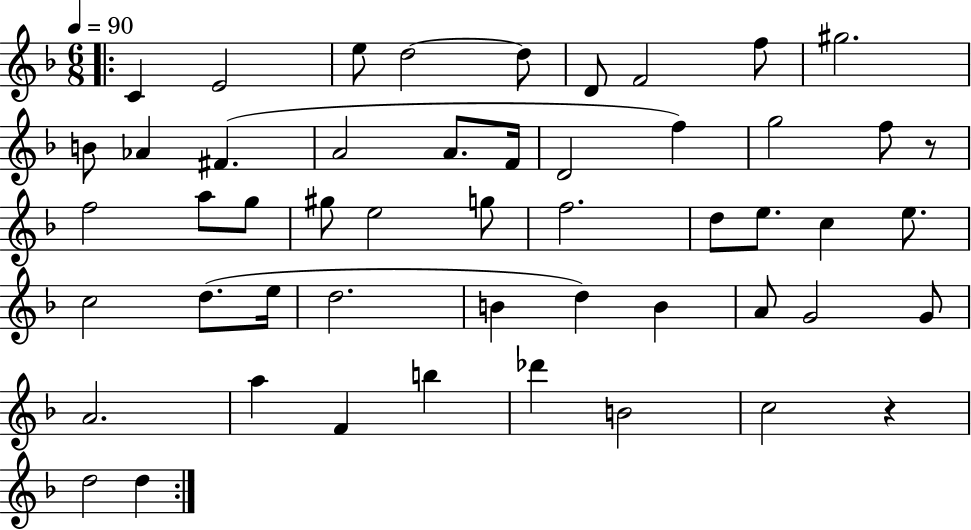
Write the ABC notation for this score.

X:1
T:
M:6/8
L:1/8
Q:1/4=90
K:F
|: C2 E4 | e d4- d | D F4 f | ^g6 |
=B _A2 (^F3 | A4 A3/2 F/2 | D4 f2) | g4 f z |
f4 a g | ^g e4 =g | f6 | d e3/2 c2 e3/2 |
c4 (d3/2 e/2 | d6 | =B2 d2) =B2 | A G4 G |
A6 | a2 F2 =b2 | _d'2 =B4 | c4 z2 |
d4 d2 :|